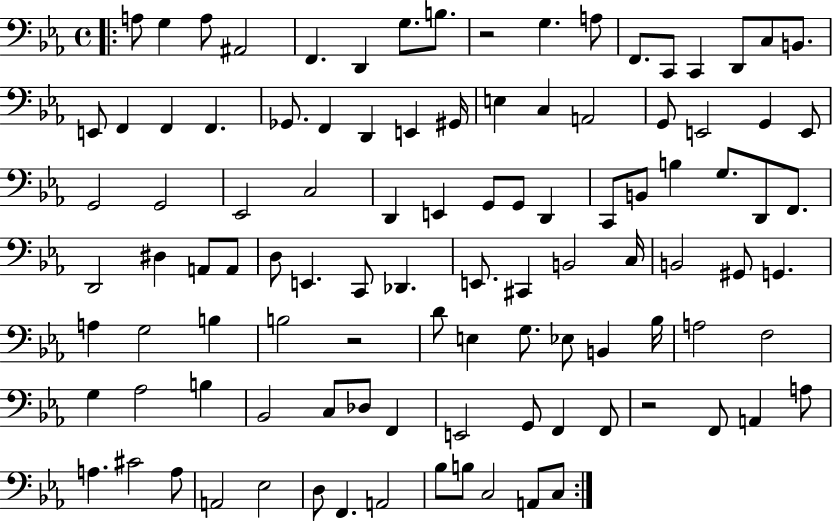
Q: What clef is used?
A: bass